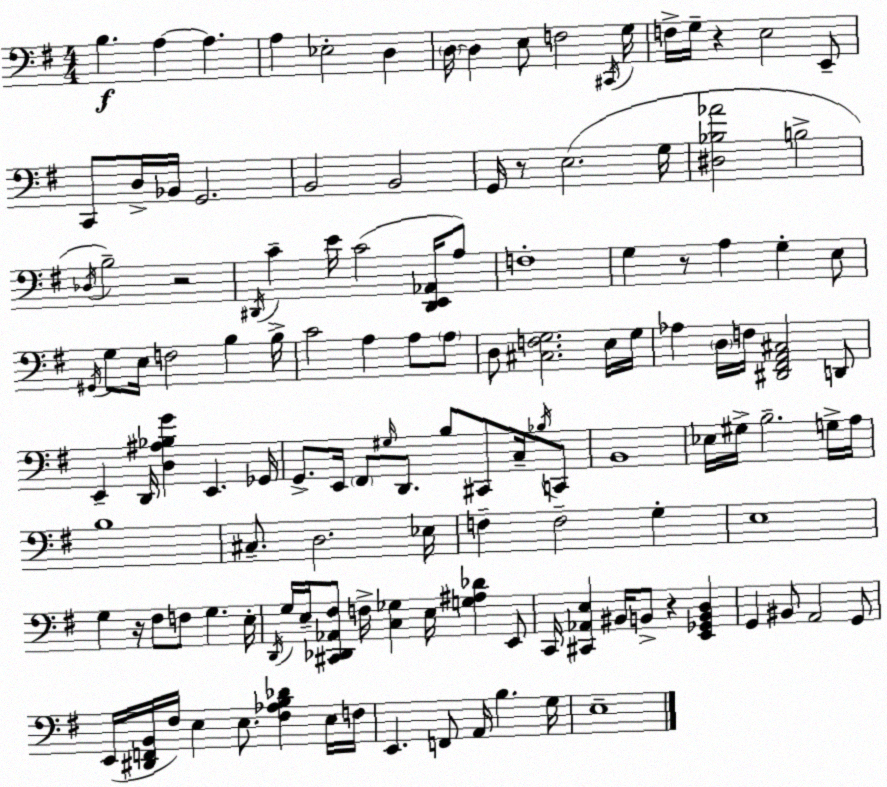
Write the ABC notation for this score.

X:1
T:
M:4/4
L:1/8
K:G clef=bass
!f!B,3 A,2- A,3 | A,2 ._E,4 D,2 | D,/2- D,2 E, =F,4 {/^C,,/2} G,/2 | !accent!=F,/2 !tenuto!G,/2 z2 E,4 !tenuto!E,, |
C,, !accent!D,/2 _B,,/2 G,,6 | B,,4 B,,4 | G,,/2 z (E,6 G,/2 | [^D,_B,_A]4 !accent!=B,4 |
{/_D,/2} !tenuto!B,4) z4 | {/^D,,/2} !tenuto!C2 E/2 (C4 [^D,,E,,_A,,]/2 =A,) | .=F,8 | G,2 z A,2 .G,2 E, |
{/^G,,/2} =G, E,/2 =F,4 B,2 !accent!B,/2 | C4 A,2 A, A, | D, [^C,=F,G,]6 E,/2 G,/2 | _A,2 D,/2 =F,/2 [^D,,^F,,=A,,^C,]4 =D,, |
!tenuto!E,,2 D,,/2 [D,^A,_B,G]2 E,,3 _G,,/2 | !accent!G,,3/2 E,,/2 F,, {^G,/2} D,,3/2 B, ^C,, !tenuto!=C,/2 {/_B,/2} =C,, | B,,8 | _E,/2 !accent!^G,/2 !tenuto!B,6 !accent!=G,/2 A,/2 |
B,8 | !tenuto!^C,3/2 D,6 _E,/2 | !tenuto!=F,2 !tenuto!=F,4 .G,2 | E,8 |
G,2 z/2 F, =F, G,3 .E,/2 | {/D,,/2} G,/2 !tenuto!E,/2 [^C,,_D,,_A,,F,] !accent!=F,/2 [=C,_G,]2 E,/2 [=G,^A,_D]2 E,, | C,,/2 [^C,,_A,,E,]2 ^B,,/2 !accent!=B,, z2 [E,,_G,,=B,,D,]2 | G,,2 ^B,, A,,4 G,, |
(E,,/2 [^D,,=F,,B,,]/2 ^F,/2) E,2 E,3/2 [^F,_A,B,_D]2 E,/2 =F,/2 | E,,3 =F,, A,,/2 B,3 G,/2 | !tenuto!E,8 |]